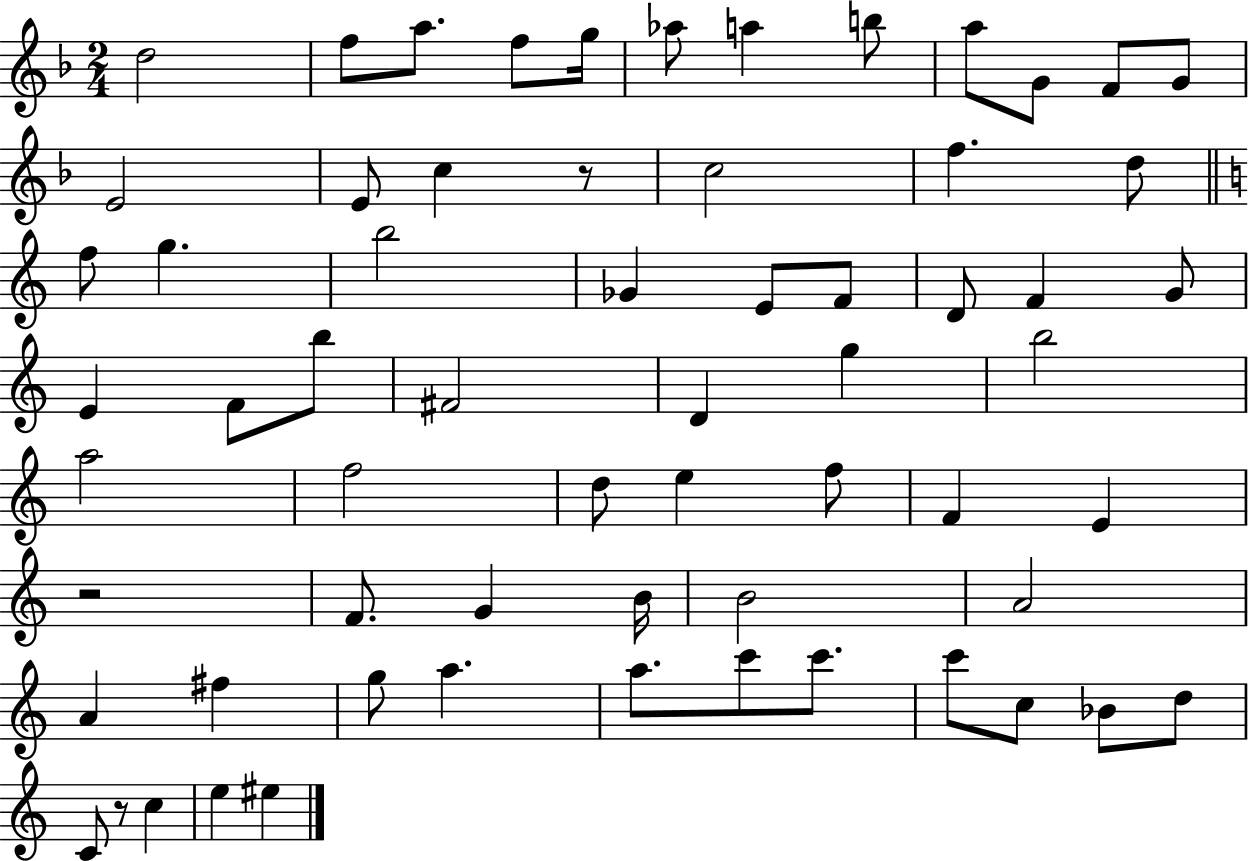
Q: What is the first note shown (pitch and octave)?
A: D5